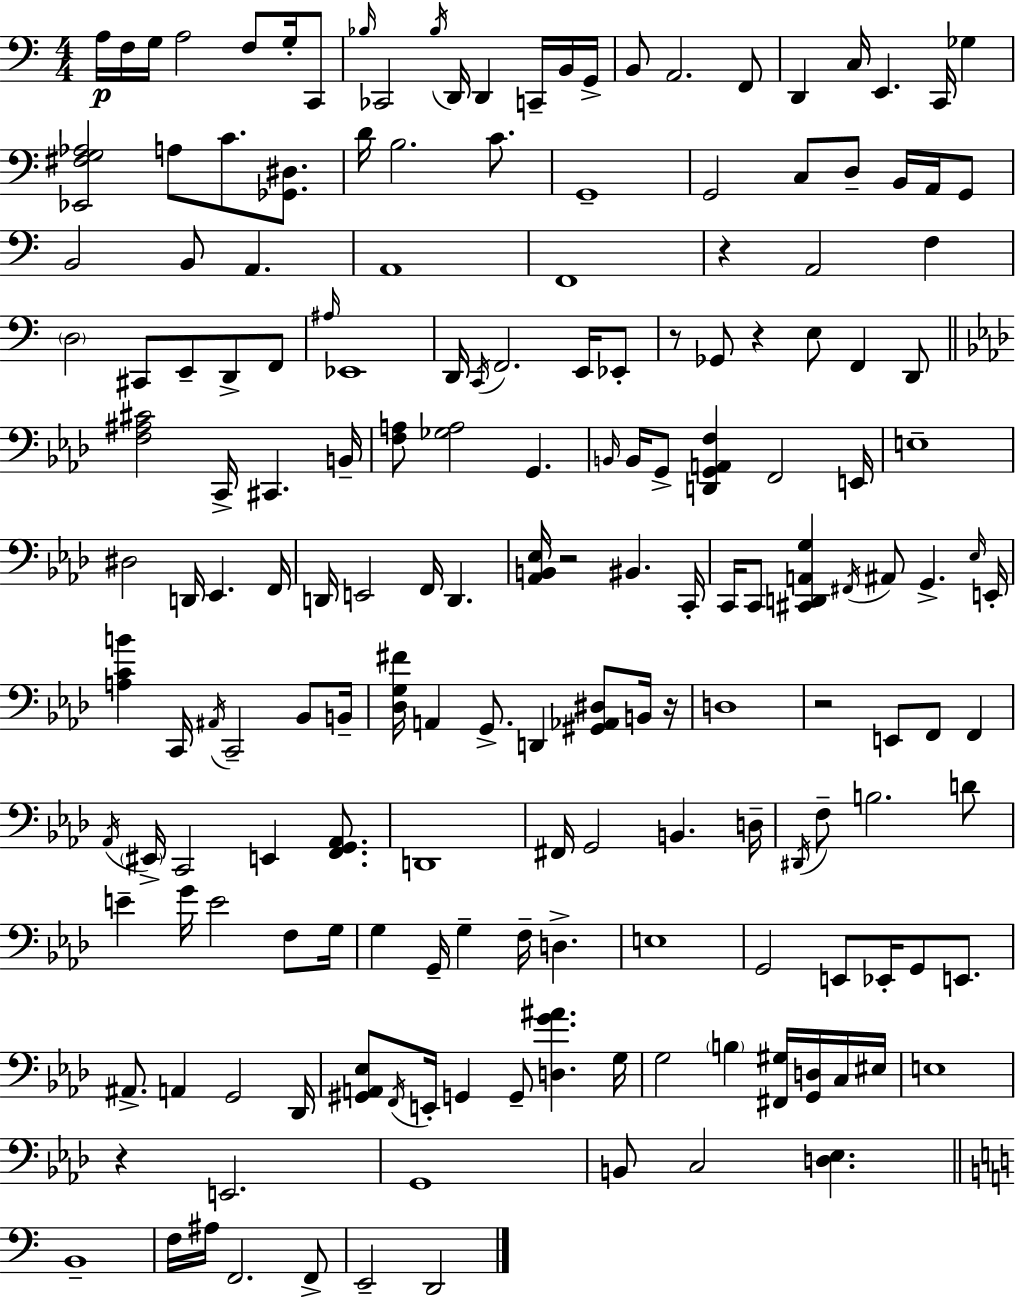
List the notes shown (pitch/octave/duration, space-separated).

A3/s F3/s G3/s A3/h F3/e G3/s C2/e {Bb3/s} Cb2/h {Bb3/s} D2/s D2/q C2/s B2/s G2/s B2/e A2/h. F2/e D2/q C3/s E2/q. C2/s Gb3/q [Eb2,F#3,G3,Ab3]/h A3/e C4/e. [Gb2,D#3]/e. D4/s B3/h. C4/e. G2/w G2/h C3/e D3/e B2/s A2/s G2/e B2/h B2/e A2/q. A2/w F2/w R/q A2/h F3/q D3/h C#2/e E2/e D2/e F2/e {A#3/s} Eb2/w D2/s {C2/s} F2/h. E2/s Eb2/e R/e Gb2/e R/q E3/e F2/q D2/e [F3,A#3,C#4]/h C2/s C#2/q. B2/s [F3,A3]/e [Gb3,A3]/h G2/q. {B2/s} B2/s G2/e [D2,G2,A2,F3]/q F2/h E2/s E3/w D#3/h D2/s Eb2/q. F2/s D2/s E2/h F2/s D2/q. [Ab2,B2,Eb3]/s R/h B#2/q. C2/s C2/s C2/e [C#2,D2,A2,G3]/q {F#2/s} A#2/e G2/q. {Eb3/s} E2/s [A3,C4,B4]/q C2/s {A#2/s} C2/h Bb2/e B2/s [Db3,G3,F#4]/s A2/q G2/e. D2/q [G#2,Ab2,D#3]/e B2/s R/s D3/w R/h E2/e F2/e F2/q {Ab2/s} E#2/s C2/h E2/q [F2,G2,Ab2]/e. D2/w F#2/s G2/h B2/q. D3/s {D#2/s} F3/e B3/h. D4/e E4/q G4/s E4/h F3/e G3/s G3/q G2/s G3/q F3/s D3/q. E3/w G2/h E2/e Eb2/s G2/e E2/e. A#2/e. A2/q G2/h Db2/s [G#2,A2,Eb3]/e {F2/s} E2/s G2/q G2/e [D3,G4,A#4]/q. G3/s G3/h B3/q [F#2,G#3]/s [G2,D3]/s C3/s E#3/s E3/w R/q E2/h. G2/w B2/e C3/h [D3,Eb3]/q. B2/w F3/s A#3/s F2/h. F2/e E2/h D2/h